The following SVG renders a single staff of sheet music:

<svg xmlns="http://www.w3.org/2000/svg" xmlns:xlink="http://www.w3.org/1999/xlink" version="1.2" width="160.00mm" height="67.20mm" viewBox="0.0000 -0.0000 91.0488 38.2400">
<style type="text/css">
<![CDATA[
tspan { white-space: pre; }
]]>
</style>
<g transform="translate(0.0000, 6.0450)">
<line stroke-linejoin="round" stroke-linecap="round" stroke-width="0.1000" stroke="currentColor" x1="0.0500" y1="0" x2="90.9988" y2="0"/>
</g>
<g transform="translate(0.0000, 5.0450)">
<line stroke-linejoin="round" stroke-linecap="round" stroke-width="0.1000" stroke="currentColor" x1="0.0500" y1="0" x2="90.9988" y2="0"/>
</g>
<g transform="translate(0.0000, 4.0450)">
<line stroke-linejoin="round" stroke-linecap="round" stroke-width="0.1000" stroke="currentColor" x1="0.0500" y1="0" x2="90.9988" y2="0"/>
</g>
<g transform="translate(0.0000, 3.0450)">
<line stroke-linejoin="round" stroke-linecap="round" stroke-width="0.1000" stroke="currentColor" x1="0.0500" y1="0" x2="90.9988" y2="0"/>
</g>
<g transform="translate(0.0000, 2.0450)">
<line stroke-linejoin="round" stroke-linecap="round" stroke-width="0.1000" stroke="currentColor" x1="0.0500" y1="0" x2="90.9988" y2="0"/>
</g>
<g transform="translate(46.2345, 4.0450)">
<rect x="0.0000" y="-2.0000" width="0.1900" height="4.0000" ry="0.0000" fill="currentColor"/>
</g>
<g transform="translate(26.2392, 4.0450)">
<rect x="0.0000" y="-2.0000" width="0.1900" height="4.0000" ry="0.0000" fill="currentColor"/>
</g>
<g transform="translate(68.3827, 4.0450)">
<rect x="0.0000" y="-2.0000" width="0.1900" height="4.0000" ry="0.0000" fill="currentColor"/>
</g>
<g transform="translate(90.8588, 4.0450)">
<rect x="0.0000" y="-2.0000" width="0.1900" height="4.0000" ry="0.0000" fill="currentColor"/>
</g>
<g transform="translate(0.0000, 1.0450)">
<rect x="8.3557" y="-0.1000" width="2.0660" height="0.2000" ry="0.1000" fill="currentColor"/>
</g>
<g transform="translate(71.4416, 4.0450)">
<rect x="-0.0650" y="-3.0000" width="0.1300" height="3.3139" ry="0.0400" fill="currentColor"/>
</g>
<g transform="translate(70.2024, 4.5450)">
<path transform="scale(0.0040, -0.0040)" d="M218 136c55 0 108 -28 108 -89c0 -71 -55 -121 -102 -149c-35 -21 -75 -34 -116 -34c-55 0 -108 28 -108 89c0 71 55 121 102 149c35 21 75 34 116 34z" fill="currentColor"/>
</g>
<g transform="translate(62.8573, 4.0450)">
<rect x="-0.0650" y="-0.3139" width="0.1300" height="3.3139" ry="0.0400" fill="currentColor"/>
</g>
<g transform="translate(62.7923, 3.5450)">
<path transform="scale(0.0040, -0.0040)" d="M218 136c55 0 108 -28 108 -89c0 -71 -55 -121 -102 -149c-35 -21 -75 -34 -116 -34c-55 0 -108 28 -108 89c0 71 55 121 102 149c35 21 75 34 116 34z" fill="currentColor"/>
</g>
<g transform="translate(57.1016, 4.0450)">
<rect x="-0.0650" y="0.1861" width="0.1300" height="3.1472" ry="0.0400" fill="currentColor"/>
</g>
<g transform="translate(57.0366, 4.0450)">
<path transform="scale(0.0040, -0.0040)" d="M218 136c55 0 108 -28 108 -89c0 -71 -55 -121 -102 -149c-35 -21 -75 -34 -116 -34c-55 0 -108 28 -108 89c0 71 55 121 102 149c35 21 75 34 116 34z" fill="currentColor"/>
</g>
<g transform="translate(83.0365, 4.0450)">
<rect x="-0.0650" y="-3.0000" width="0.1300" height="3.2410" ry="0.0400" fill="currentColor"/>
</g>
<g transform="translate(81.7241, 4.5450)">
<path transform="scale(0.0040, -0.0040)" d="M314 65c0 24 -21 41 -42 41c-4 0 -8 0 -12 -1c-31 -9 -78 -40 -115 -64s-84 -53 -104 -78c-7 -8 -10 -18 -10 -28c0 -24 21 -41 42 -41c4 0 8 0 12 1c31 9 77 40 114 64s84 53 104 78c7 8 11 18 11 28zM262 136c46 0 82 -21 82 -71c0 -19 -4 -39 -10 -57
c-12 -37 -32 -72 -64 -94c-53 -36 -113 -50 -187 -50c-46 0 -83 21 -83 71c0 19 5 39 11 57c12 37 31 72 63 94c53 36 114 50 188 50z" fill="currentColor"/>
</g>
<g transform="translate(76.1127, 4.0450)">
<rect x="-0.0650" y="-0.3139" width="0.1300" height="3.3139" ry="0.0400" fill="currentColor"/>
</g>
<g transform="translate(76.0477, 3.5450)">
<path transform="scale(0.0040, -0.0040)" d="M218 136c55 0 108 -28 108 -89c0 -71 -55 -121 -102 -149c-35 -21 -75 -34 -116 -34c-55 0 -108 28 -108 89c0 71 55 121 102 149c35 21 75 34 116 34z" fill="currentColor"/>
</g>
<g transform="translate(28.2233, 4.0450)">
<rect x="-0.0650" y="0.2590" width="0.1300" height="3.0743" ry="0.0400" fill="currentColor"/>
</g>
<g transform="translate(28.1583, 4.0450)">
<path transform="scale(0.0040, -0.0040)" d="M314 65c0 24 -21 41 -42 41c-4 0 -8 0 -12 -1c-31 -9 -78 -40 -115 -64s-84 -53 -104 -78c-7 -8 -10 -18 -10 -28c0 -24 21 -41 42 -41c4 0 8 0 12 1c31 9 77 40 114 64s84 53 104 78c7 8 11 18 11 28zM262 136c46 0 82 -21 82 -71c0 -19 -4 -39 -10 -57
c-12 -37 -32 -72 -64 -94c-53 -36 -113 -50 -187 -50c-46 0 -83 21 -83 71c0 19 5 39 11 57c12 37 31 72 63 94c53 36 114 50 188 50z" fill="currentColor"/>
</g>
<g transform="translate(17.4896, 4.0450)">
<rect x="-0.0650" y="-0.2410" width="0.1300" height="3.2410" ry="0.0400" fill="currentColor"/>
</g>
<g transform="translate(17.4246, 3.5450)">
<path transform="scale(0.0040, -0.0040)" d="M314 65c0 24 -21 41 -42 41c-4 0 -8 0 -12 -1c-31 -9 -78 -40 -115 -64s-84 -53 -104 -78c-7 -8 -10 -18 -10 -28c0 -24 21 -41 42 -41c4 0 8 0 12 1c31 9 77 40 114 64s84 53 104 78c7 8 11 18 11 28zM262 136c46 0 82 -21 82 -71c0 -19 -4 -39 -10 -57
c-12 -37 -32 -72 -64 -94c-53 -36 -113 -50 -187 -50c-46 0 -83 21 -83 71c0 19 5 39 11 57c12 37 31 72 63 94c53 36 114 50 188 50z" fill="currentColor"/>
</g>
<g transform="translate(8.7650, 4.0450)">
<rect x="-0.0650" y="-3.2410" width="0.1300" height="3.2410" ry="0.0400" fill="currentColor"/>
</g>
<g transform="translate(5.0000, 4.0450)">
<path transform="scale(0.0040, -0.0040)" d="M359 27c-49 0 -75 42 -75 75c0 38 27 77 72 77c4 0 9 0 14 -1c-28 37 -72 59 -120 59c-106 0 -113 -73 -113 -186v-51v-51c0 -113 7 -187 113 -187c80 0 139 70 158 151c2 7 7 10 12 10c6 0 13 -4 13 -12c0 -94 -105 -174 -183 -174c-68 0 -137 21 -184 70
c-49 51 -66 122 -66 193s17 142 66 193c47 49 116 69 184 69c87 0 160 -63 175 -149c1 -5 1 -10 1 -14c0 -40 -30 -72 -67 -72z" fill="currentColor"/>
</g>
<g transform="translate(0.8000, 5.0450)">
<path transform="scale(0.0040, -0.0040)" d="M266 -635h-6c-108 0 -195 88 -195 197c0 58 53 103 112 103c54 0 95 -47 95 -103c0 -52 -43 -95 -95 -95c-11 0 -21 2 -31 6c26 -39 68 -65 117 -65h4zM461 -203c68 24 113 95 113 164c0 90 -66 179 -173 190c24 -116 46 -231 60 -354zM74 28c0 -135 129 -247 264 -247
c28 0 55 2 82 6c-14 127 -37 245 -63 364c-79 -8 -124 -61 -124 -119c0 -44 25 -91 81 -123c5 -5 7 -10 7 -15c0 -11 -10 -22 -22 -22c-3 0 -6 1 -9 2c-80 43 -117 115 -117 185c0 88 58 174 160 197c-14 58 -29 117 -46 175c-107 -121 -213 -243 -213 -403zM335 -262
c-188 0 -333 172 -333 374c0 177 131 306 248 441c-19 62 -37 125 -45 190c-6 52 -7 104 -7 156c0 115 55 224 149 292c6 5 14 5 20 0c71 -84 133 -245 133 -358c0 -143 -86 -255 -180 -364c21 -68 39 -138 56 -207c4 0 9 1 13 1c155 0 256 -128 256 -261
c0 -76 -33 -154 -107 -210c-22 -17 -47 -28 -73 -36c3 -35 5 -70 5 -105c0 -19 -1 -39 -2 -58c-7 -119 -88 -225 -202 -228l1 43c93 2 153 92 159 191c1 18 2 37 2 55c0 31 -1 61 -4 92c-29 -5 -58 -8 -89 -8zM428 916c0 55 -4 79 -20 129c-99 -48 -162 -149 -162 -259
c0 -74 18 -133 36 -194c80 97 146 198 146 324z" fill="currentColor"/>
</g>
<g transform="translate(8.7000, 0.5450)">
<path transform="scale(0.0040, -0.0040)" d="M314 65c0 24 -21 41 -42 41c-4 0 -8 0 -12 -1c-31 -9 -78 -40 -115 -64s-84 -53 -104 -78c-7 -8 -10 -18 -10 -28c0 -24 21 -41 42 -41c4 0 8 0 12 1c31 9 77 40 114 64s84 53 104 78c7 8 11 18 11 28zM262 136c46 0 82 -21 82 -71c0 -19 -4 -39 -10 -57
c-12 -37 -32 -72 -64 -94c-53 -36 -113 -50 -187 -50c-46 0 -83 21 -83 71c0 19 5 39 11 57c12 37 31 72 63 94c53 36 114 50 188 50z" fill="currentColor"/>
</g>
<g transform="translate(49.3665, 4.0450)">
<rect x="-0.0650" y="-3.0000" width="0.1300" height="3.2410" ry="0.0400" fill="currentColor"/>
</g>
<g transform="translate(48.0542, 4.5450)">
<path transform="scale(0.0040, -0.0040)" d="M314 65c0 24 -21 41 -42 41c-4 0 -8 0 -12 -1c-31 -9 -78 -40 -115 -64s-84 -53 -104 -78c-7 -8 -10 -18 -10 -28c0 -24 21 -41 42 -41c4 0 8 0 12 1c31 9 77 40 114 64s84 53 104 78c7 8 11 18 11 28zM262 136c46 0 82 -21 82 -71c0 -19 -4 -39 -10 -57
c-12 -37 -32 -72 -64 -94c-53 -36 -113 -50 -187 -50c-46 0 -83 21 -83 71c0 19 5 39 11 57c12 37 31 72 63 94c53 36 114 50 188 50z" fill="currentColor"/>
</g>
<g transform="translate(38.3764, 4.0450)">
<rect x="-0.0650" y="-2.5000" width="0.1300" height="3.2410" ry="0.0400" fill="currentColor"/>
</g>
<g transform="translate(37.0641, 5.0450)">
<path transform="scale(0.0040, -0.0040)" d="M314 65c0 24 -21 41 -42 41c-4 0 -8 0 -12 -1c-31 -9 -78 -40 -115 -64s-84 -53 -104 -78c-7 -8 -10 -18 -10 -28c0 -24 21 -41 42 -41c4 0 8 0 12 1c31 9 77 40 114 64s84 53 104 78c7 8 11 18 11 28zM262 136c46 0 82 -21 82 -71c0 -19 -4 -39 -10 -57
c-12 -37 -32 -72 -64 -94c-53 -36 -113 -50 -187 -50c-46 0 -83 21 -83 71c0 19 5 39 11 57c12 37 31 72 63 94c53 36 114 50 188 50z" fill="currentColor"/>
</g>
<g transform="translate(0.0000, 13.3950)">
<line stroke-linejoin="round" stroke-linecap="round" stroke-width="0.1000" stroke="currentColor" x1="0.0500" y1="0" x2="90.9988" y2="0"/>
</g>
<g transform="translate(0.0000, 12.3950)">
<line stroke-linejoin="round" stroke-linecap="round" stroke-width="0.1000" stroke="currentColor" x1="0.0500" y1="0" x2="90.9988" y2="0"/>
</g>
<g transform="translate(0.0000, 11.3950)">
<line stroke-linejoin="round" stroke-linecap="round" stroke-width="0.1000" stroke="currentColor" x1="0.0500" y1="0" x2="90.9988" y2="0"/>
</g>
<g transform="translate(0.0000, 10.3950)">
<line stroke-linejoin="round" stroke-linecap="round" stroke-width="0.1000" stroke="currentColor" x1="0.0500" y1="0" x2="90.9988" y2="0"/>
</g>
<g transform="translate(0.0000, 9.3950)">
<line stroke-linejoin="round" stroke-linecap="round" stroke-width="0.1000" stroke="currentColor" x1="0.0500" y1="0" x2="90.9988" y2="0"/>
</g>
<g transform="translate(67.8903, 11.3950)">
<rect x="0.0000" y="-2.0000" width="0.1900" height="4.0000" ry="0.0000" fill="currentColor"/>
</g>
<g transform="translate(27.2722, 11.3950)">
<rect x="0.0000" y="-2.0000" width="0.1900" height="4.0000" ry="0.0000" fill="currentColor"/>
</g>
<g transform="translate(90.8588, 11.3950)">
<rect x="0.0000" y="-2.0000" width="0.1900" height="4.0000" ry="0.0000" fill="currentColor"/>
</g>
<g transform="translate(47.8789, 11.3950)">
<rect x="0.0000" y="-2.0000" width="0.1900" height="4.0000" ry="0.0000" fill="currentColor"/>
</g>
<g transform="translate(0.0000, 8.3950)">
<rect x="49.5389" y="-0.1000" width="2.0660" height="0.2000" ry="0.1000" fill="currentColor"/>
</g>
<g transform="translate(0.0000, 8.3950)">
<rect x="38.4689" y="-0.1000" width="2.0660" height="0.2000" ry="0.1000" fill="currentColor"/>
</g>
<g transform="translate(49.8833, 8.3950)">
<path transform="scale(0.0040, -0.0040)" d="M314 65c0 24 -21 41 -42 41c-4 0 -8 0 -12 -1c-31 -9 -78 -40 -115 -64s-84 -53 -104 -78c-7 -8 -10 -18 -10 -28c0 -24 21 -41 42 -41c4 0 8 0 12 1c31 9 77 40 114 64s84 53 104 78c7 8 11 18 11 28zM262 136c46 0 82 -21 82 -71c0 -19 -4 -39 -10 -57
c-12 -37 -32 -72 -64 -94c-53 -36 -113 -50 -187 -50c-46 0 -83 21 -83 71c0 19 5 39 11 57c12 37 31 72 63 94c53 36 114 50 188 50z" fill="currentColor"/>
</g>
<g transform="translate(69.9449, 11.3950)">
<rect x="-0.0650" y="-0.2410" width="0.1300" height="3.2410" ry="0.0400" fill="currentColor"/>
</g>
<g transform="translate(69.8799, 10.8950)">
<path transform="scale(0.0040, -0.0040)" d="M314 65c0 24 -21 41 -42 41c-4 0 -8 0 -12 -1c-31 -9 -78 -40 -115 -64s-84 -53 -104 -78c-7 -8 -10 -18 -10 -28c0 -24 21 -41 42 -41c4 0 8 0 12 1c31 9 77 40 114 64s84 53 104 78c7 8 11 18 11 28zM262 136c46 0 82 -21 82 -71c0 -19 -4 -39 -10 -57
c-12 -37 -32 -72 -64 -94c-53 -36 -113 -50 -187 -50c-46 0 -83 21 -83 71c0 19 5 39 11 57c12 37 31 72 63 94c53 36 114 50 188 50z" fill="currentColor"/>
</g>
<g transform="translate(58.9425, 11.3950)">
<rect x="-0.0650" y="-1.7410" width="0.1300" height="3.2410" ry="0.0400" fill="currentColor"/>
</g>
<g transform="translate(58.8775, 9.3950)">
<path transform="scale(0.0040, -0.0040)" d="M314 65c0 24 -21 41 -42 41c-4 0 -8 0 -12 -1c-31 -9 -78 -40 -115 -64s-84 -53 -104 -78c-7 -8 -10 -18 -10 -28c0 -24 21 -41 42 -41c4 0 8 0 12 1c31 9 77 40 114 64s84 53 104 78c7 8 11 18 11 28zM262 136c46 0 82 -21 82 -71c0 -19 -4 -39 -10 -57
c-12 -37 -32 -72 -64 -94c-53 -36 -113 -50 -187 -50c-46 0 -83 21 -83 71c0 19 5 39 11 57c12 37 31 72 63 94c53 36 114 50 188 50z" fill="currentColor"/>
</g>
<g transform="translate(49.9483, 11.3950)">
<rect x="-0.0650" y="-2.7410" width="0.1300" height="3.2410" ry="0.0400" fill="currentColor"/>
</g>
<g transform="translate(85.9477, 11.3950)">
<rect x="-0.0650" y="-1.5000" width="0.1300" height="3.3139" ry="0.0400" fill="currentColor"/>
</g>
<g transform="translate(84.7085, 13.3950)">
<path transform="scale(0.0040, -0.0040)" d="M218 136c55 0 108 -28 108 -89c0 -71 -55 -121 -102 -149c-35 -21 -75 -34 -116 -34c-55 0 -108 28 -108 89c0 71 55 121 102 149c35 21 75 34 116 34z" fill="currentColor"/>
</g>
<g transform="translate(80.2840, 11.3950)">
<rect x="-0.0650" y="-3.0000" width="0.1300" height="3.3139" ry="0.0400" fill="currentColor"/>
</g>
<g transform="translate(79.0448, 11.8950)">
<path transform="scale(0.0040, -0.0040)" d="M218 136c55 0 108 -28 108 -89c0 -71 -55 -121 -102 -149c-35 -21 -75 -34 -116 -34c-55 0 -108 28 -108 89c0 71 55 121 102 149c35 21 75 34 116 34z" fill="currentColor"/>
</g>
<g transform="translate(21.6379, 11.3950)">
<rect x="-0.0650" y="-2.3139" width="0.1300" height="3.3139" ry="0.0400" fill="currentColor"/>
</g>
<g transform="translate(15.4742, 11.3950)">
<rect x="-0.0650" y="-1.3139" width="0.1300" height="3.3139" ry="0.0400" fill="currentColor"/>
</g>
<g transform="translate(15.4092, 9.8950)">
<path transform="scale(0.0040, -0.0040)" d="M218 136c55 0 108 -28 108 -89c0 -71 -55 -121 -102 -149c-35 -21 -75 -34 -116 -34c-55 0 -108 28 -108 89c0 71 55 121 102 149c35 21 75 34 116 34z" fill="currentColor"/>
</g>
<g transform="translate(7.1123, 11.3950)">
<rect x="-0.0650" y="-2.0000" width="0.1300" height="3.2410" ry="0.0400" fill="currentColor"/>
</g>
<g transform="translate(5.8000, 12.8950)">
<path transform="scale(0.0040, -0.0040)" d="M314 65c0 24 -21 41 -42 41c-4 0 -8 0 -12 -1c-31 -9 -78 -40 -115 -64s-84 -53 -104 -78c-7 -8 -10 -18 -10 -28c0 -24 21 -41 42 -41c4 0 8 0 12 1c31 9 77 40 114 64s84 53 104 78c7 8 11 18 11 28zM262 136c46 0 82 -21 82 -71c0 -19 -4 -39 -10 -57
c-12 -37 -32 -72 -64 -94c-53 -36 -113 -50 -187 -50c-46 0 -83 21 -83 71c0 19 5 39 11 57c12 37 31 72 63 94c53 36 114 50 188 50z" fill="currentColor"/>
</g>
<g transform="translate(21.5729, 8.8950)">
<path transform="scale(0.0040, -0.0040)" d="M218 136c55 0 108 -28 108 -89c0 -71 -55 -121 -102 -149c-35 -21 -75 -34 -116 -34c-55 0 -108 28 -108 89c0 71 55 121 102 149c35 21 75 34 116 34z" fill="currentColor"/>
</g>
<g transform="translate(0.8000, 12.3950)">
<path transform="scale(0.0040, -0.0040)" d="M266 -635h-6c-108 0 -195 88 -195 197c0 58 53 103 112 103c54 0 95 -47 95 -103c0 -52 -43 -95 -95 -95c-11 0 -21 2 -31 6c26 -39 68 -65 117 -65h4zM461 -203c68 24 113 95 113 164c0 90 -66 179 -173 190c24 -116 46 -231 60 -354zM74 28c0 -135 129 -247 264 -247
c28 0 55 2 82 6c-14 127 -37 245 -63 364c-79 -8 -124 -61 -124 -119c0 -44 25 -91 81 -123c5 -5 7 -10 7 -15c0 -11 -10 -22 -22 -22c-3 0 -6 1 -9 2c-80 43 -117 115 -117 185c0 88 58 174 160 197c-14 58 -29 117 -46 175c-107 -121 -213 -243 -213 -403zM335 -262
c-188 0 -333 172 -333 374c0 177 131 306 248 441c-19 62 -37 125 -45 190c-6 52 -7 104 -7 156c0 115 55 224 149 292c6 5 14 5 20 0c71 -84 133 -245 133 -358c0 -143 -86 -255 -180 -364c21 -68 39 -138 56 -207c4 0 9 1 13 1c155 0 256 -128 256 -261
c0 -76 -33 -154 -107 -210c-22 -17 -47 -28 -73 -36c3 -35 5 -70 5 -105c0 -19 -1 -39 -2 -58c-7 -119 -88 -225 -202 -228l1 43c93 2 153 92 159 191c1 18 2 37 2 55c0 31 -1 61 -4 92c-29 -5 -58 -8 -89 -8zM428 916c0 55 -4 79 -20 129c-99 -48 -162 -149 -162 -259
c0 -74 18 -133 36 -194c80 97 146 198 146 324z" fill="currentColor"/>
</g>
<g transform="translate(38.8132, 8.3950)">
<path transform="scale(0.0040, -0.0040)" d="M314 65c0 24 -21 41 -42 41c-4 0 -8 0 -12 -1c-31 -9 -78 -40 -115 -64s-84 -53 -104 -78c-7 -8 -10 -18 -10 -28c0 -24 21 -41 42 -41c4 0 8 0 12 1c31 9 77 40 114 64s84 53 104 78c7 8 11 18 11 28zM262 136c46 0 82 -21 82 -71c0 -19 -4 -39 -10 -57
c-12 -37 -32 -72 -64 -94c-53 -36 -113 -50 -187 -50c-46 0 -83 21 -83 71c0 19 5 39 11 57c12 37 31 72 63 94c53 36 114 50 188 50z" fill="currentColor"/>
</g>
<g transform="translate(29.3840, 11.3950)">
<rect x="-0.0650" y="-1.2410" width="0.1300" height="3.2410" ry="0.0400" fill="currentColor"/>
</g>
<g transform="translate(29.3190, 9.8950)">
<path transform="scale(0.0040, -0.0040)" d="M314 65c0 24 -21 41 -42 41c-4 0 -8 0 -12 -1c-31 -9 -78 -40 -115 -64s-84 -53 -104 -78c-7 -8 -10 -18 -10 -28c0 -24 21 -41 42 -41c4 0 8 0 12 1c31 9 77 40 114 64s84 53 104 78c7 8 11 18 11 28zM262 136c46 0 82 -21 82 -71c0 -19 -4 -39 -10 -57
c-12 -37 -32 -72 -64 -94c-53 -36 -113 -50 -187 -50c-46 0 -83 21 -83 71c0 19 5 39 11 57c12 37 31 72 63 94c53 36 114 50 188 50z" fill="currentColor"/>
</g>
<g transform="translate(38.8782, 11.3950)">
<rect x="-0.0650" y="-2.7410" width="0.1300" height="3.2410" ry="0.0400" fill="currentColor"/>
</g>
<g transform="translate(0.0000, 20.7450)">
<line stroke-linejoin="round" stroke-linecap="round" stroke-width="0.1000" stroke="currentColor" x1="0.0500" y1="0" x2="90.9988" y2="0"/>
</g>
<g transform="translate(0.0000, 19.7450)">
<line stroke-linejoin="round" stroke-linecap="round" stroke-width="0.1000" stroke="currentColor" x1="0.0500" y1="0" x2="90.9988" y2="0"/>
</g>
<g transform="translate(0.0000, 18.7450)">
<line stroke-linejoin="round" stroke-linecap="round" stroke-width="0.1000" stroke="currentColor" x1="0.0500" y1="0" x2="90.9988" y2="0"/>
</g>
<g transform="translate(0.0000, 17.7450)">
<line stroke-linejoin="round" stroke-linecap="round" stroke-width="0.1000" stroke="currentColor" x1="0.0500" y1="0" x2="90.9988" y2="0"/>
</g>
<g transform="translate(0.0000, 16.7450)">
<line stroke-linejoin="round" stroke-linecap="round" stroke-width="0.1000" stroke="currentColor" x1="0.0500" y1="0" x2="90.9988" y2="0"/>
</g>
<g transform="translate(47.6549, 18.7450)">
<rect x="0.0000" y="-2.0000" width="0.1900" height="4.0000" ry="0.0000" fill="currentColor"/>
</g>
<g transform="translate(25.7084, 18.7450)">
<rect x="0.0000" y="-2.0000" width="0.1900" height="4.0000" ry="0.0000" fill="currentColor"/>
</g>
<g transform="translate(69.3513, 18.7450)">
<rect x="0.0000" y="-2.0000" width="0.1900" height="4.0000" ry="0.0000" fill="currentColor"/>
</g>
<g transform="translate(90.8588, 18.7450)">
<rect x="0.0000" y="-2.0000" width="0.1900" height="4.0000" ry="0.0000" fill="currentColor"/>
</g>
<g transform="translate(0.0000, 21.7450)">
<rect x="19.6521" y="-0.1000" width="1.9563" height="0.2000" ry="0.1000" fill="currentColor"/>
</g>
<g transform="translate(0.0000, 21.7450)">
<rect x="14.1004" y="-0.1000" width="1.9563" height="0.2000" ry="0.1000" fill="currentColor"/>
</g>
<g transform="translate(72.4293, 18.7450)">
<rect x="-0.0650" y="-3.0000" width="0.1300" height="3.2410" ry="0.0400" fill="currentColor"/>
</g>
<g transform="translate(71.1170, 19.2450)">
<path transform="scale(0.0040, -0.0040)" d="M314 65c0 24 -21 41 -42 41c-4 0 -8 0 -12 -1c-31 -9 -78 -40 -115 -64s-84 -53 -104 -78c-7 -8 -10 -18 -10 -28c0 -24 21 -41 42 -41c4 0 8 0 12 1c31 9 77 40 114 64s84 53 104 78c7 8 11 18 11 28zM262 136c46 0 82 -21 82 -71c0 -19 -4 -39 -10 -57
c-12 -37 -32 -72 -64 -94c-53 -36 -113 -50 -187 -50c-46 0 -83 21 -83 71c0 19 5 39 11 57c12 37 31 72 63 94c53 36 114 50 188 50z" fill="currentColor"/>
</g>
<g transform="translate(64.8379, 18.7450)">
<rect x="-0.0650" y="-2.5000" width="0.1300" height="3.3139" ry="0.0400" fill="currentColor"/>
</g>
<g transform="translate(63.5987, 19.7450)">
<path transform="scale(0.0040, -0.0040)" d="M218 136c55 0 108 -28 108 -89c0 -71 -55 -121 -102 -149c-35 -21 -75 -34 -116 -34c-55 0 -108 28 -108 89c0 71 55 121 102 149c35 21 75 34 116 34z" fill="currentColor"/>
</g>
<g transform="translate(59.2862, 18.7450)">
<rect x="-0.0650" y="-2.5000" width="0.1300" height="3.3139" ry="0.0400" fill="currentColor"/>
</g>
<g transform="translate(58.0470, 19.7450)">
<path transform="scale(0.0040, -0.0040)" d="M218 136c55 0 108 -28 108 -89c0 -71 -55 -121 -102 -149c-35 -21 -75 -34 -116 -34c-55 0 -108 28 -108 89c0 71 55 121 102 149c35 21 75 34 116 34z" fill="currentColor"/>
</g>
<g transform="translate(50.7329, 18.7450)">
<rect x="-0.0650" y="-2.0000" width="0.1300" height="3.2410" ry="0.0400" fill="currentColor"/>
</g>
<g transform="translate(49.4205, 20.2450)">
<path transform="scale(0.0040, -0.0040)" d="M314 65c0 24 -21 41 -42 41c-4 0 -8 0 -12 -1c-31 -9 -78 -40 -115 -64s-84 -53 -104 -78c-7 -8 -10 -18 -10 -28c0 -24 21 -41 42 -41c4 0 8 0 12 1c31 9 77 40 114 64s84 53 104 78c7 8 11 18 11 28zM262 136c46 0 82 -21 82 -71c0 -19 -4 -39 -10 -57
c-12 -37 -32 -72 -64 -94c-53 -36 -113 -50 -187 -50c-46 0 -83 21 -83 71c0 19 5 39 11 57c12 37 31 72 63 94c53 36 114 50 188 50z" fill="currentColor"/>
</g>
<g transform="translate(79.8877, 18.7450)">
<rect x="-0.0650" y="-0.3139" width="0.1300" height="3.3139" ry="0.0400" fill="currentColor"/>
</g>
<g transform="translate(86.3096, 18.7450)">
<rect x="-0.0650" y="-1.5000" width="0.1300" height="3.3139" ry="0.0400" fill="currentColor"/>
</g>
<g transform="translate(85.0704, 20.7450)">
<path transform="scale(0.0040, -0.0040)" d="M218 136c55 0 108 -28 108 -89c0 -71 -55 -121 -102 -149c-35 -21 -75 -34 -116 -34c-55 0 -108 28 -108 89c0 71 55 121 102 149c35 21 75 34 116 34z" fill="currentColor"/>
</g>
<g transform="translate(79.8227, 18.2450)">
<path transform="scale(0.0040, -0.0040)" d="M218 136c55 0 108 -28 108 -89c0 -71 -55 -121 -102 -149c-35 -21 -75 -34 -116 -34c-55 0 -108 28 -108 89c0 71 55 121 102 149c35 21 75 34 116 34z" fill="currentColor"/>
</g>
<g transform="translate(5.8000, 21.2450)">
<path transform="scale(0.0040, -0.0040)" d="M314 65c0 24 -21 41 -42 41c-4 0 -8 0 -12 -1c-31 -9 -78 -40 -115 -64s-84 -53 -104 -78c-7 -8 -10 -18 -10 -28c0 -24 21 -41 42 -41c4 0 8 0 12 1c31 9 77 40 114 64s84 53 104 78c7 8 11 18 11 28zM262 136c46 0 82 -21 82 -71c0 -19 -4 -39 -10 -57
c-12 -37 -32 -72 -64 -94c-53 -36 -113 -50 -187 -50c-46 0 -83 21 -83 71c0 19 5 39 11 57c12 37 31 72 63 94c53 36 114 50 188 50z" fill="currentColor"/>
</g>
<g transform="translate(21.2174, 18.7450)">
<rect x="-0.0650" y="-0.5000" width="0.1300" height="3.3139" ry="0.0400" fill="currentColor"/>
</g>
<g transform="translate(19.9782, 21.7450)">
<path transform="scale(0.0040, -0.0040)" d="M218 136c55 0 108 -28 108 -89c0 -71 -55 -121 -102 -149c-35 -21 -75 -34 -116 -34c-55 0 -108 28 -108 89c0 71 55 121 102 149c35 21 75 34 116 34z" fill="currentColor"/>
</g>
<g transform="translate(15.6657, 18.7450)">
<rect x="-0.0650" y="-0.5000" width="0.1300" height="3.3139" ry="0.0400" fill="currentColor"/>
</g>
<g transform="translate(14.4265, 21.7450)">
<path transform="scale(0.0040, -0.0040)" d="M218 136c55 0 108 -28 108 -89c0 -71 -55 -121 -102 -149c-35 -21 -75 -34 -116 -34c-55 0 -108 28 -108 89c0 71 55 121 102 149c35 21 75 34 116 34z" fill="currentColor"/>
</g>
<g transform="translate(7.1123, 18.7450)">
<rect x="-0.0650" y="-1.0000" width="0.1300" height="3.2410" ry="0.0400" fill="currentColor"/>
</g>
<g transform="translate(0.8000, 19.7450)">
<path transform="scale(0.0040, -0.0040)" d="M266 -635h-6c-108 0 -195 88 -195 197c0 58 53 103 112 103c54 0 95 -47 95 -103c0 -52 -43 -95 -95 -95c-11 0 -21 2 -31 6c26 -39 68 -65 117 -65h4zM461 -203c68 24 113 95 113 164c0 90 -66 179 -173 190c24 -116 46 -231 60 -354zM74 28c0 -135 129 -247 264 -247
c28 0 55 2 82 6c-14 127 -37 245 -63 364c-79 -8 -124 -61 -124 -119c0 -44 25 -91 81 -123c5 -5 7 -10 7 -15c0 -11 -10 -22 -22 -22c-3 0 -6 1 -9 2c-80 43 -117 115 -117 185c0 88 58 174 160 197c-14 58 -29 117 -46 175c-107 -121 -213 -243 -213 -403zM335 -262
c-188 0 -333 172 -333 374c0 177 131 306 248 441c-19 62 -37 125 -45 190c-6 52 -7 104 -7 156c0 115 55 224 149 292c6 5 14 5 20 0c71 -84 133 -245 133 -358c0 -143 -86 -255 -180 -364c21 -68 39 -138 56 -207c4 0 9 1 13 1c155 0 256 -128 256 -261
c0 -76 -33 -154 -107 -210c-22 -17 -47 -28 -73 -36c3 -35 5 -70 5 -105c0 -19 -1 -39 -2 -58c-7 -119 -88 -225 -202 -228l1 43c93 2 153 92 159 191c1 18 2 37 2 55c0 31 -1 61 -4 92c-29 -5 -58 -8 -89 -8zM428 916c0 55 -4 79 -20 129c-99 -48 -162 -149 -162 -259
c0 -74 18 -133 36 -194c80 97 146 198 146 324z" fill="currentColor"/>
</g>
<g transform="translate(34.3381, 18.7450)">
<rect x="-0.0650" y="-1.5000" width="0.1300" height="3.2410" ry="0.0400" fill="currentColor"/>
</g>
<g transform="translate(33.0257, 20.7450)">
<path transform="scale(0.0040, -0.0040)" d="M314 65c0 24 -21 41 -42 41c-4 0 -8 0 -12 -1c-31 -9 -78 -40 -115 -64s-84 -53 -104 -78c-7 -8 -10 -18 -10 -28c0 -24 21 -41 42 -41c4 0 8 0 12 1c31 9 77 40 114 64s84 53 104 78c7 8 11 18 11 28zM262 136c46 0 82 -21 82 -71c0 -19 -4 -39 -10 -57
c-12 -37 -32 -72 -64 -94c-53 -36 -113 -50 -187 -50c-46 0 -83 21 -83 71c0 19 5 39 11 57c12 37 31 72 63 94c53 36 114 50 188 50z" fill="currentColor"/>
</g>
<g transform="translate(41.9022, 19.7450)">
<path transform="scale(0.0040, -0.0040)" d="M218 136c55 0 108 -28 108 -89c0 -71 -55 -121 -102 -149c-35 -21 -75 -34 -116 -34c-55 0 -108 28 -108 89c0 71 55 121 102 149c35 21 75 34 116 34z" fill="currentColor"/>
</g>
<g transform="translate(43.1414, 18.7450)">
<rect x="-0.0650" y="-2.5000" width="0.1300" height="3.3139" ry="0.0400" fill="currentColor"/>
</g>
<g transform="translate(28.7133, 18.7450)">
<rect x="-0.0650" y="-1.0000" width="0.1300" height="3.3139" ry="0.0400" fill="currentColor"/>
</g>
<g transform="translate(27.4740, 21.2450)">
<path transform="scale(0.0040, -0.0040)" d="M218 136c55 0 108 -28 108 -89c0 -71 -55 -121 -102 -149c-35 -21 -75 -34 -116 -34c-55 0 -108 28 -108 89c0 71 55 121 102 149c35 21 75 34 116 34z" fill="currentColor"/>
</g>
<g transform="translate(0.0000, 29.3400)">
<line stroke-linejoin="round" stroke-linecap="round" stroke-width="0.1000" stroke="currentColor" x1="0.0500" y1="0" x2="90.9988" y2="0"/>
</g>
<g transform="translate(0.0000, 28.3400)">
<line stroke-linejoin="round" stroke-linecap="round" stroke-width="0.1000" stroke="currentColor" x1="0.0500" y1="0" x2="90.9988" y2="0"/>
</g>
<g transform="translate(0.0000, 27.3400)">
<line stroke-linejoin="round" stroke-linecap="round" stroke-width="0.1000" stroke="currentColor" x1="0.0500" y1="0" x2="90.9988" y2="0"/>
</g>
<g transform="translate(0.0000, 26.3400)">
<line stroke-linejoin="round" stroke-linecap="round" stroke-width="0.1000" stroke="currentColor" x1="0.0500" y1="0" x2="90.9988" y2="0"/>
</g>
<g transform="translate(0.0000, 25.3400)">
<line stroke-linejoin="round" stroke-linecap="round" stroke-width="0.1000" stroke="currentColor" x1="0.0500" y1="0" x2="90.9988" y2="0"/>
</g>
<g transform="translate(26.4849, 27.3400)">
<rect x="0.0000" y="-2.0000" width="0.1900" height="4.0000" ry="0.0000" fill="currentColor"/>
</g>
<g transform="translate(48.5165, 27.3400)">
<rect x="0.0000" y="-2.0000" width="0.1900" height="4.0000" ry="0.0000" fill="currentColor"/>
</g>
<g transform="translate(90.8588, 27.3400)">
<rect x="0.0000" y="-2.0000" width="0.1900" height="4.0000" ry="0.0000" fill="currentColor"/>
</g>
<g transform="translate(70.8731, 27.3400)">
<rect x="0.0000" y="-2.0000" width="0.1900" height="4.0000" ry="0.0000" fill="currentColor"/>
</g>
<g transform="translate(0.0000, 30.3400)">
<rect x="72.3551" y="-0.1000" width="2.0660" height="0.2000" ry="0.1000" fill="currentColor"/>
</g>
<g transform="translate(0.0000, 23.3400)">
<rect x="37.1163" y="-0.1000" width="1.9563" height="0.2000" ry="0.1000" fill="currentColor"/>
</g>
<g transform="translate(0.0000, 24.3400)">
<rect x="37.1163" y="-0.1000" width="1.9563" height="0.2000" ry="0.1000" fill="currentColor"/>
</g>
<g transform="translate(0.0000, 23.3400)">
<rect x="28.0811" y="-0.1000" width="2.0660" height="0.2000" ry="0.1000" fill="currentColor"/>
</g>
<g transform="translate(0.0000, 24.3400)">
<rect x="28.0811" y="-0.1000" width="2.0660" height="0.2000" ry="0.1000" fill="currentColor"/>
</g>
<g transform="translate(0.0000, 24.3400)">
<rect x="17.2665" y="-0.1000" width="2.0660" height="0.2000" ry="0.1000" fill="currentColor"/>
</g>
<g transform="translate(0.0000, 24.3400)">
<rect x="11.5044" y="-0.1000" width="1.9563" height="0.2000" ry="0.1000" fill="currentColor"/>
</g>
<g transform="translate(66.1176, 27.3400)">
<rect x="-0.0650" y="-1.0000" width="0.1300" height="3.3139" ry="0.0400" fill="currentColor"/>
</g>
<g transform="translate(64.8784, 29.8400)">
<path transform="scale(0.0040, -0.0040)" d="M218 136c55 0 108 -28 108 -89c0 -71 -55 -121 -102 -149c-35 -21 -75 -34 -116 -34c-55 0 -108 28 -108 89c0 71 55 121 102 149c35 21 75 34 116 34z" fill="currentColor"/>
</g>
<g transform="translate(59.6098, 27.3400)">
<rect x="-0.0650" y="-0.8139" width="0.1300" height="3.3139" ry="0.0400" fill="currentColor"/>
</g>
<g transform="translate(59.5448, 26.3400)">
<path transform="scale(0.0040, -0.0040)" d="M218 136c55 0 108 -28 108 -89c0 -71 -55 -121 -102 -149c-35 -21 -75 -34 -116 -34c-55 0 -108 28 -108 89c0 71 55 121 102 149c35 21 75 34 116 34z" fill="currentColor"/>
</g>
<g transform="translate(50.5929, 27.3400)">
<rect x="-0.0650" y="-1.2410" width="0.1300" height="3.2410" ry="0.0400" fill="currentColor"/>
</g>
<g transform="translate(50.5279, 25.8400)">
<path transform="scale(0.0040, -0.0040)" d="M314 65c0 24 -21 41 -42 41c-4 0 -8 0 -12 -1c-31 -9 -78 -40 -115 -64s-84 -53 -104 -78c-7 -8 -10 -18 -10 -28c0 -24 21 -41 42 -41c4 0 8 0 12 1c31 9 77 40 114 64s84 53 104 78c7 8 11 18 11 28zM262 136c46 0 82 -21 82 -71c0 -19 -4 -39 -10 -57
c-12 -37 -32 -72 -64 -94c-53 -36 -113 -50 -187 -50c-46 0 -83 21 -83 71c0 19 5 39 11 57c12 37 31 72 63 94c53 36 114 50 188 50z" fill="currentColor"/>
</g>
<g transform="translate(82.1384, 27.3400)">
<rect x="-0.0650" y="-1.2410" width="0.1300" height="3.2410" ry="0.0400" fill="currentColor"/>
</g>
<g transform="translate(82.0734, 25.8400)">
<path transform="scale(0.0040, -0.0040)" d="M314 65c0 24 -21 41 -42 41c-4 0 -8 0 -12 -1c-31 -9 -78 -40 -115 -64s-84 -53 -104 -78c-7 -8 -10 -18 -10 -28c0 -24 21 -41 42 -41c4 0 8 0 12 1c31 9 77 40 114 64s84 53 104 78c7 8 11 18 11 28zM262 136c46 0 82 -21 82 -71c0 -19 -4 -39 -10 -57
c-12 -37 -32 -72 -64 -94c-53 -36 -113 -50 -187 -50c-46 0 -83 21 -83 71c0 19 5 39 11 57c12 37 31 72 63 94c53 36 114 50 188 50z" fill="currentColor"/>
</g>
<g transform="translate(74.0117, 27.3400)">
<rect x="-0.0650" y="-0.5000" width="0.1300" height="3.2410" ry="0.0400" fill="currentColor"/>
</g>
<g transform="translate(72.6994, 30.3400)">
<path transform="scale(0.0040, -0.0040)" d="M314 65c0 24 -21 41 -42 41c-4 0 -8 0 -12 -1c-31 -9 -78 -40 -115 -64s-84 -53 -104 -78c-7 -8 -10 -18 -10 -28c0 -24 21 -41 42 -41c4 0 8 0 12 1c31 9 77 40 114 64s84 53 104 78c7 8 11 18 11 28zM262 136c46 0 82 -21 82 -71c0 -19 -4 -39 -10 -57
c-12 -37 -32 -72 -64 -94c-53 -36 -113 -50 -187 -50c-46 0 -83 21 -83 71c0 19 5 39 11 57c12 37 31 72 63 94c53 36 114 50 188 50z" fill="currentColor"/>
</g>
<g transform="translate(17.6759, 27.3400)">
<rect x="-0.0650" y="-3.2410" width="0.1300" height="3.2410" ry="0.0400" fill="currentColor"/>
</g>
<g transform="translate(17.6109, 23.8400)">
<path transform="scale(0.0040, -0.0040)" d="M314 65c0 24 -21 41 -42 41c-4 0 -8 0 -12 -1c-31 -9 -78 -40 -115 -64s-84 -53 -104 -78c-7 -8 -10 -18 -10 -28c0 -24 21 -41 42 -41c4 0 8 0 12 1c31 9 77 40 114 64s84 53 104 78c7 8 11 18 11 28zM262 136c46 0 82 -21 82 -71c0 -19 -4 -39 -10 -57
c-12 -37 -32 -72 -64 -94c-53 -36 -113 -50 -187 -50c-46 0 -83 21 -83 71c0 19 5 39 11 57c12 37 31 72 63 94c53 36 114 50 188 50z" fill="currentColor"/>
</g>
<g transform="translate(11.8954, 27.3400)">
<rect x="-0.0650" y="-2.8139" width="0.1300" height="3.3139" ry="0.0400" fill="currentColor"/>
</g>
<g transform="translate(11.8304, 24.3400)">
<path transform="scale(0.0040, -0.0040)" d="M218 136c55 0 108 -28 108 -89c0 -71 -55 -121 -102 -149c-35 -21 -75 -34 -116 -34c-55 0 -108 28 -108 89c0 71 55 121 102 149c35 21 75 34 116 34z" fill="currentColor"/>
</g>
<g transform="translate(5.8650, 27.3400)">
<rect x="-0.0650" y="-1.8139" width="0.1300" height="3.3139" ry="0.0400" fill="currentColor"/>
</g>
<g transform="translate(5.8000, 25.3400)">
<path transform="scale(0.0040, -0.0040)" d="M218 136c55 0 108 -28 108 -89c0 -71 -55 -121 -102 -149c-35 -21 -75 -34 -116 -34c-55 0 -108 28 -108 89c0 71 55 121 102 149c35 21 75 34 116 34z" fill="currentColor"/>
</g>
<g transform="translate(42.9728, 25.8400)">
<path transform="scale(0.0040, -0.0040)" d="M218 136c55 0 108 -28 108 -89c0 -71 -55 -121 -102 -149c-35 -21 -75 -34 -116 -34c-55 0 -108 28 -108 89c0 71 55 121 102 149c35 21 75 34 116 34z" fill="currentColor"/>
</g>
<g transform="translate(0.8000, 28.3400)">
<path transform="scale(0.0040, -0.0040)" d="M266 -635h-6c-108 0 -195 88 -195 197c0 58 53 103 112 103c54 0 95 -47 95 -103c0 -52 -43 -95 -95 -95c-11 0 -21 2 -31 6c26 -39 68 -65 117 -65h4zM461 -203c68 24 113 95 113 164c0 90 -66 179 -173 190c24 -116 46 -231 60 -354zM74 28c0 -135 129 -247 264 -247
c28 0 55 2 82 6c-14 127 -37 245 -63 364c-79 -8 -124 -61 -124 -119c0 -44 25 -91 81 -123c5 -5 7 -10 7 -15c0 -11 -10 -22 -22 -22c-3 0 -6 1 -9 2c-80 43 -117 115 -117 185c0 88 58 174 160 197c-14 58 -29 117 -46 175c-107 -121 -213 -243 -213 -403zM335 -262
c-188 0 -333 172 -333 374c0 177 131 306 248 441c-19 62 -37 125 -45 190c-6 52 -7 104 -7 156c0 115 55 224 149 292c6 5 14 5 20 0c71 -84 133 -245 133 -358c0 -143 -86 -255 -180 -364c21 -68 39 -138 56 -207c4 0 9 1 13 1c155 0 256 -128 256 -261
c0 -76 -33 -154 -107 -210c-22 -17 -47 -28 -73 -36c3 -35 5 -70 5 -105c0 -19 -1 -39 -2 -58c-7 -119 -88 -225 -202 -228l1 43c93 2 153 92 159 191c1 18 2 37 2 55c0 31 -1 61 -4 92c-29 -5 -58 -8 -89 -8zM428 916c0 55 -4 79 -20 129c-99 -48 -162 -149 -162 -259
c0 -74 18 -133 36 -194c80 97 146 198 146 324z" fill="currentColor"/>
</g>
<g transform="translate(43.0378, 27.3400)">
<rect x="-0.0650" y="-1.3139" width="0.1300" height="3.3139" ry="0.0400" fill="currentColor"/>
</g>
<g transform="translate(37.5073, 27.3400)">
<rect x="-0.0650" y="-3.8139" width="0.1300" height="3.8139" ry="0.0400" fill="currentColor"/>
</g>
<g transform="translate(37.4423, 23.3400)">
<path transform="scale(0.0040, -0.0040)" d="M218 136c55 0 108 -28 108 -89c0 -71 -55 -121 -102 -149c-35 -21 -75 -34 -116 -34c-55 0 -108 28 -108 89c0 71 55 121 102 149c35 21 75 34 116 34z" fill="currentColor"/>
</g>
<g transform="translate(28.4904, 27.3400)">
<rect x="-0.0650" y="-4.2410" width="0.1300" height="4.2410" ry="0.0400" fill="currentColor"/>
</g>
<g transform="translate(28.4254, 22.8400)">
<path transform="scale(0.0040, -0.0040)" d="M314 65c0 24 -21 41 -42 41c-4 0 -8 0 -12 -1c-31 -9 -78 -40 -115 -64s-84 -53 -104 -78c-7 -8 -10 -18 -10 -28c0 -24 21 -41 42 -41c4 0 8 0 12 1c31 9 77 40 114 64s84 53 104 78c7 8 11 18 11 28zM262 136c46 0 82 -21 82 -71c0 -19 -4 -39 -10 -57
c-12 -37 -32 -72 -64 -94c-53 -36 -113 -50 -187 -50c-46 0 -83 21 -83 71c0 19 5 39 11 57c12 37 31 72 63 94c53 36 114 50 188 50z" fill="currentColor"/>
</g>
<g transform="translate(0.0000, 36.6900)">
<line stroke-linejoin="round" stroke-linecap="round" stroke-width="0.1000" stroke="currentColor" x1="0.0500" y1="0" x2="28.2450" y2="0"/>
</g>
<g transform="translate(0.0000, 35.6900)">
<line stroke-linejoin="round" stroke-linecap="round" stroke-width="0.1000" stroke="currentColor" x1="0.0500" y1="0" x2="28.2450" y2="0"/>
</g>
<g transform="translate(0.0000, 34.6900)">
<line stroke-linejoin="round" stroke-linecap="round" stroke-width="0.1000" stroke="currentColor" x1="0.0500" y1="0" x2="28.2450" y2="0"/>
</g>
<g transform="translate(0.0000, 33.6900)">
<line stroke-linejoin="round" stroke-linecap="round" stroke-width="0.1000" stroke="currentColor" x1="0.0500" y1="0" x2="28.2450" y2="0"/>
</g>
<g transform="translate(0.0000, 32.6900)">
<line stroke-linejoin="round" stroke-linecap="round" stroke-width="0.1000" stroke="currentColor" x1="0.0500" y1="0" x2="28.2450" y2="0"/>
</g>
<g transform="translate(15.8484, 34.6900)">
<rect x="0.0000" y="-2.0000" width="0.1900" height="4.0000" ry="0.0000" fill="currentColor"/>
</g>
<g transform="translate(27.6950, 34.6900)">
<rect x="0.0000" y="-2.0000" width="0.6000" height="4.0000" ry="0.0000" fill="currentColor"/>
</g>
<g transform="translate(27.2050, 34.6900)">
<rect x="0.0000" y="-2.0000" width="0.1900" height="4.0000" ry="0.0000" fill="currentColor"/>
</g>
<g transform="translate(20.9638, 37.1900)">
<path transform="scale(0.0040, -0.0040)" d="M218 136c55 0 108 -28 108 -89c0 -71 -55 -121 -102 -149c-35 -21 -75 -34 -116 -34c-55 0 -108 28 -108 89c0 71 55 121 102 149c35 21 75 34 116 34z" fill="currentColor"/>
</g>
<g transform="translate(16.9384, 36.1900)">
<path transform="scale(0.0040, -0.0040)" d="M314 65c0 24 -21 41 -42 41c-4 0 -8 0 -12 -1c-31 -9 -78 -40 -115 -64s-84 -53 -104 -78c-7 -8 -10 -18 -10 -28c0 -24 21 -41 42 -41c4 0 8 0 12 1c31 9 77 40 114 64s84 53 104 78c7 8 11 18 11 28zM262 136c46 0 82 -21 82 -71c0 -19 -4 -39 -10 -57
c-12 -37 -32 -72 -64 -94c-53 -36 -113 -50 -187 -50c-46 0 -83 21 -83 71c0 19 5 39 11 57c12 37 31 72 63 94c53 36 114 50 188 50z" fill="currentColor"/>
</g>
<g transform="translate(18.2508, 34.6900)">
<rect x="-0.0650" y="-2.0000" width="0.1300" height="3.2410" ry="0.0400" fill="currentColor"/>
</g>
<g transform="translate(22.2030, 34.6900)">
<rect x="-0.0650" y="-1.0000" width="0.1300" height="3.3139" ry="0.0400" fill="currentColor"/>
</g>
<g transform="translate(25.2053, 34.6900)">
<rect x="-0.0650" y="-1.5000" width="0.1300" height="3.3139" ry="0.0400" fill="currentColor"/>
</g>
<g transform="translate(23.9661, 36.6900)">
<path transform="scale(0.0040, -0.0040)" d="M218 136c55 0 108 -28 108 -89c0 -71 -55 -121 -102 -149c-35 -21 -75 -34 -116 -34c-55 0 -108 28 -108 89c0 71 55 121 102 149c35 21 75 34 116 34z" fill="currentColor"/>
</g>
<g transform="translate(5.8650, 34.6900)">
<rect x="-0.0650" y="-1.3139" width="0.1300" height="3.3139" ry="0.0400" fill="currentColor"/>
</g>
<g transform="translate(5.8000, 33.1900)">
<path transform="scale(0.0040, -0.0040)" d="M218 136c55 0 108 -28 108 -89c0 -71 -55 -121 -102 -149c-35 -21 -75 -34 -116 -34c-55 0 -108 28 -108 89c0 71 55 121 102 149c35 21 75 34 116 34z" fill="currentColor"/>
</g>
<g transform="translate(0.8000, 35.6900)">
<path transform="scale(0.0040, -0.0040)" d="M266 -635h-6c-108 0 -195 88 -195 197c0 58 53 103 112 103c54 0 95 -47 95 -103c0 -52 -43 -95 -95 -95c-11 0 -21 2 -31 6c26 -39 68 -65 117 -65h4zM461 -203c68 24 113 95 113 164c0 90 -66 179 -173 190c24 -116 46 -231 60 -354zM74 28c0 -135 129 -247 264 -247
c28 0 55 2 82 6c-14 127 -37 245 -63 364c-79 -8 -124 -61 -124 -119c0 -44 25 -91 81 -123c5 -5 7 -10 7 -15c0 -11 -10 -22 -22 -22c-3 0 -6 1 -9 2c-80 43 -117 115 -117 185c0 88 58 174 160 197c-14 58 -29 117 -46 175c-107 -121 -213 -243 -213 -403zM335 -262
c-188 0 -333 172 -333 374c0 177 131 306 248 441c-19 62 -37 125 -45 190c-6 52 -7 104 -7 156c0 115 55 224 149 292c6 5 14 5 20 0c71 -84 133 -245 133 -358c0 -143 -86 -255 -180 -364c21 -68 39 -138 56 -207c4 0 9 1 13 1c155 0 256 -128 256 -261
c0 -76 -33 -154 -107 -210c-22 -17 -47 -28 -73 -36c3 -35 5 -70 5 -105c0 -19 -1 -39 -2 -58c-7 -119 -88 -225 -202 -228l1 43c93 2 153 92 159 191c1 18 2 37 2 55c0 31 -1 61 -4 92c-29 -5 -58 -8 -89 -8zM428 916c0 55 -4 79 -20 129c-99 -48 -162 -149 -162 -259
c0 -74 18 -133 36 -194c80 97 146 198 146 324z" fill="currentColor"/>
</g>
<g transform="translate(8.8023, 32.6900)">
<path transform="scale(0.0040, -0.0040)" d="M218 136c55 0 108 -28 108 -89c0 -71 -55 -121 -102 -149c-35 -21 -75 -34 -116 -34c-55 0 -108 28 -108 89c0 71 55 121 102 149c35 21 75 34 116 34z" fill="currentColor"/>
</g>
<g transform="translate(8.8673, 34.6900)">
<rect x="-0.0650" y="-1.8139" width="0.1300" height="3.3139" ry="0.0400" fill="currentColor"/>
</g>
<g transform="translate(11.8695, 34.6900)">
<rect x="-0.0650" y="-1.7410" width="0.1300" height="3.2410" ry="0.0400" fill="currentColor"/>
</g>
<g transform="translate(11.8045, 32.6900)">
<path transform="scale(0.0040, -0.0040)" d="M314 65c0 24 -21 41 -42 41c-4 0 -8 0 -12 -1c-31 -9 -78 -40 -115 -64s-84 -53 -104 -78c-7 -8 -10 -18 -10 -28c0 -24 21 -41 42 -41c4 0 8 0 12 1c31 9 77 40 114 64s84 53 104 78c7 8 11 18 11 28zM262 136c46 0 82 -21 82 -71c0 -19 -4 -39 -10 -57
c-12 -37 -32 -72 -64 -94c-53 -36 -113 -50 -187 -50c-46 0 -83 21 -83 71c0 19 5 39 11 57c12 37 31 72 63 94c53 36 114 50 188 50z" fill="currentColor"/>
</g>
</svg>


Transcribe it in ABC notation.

X:1
T:
M:C
L:1/8
K:C
b4 c4 | B4 G4 | A4 B2 c2 | A2 c2 A4 |
F4 e2 g2 | e4 a4 | a4 f4 | c4 A2 E2 |
D4 C2 C2 | D2 E4 G2 | F4 G2 G2 | A4 c2 E2 |
f2 a2 b4 | d'4 c'2 e2 | e4 d2 D2 | C4 e4 |
e2 f2 f4 | F4 D2 E2 |]